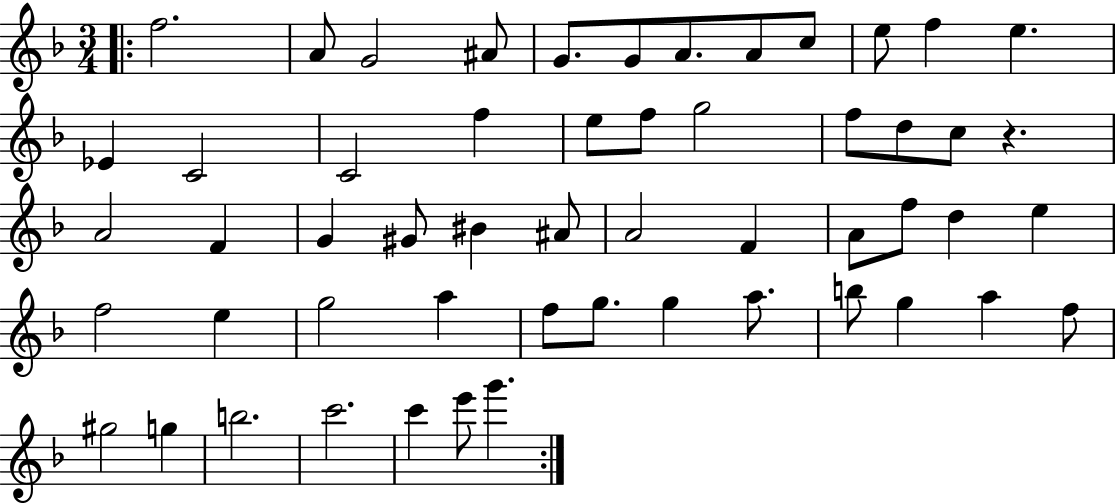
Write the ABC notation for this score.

X:1
T:
M:3/4
L:1/8
K:F
|: f6 | A G4 ^A | G3/2 G A3/2 A c | e f2 e3 |
_E2 C4 | C4 f2 | e f g4 | f d c z3 |
A4 F2 | G2 ^G ^B2 ^A | A4 F2 | A f d2 e2 |
f4 e2 | g4 a2 | f g3/2 g2 a3/2 | =b g2 a2 f |
^g4 =g2 | =b6 | c'6 | c'2 e' g'3 :|